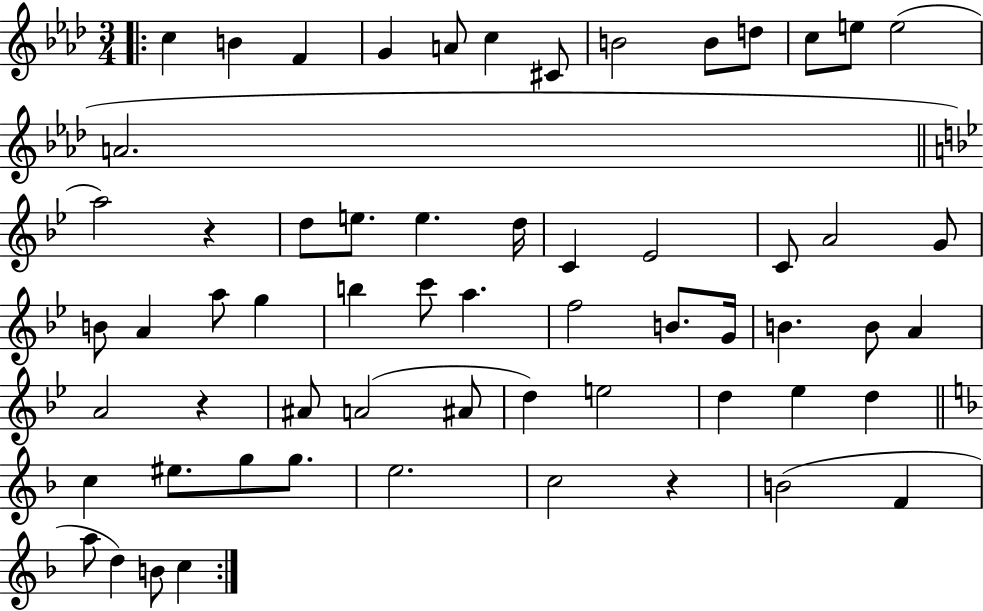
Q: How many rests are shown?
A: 3